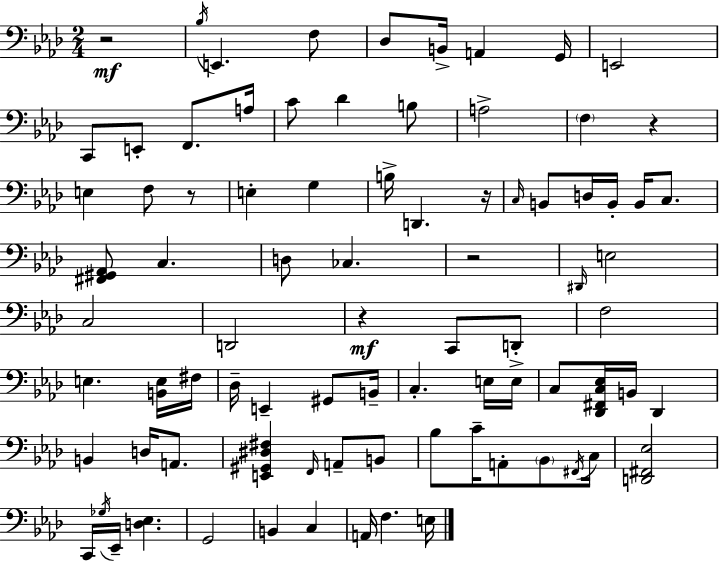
R/h {Bb3/s} E2/q. F3/e Db3/e B2/s A2/q G2/s E2/h C2/e E2/e F2/e. A3/s C4/e Db4/q B3/e A3/h F3/q R/q E3/q F3/e R/e E3/q G3/q B3/s D2/q. R/s {C3/s} B2/e D3/s B2/s B2/s C3/e. [F#2,G#2,Ab2]/e C3/q. D3/e Cb3/q. R/h {D#2/s} E3/h C3/h D2/h R/q C2/e D2/e F3/h E3/q. [B2,E3]/s F#3/s Db3/s E2/q G#2/e B2/s C3/q. E3/s E3/s C3/e [Db2,F#2,C3,Eb3]/s B2/s Db2/q B2/q D3/s A2/e. [E2,G#2,D#3,F#3]/q {F2/s} A2/e B2/e Bb3/e C4/s A2/e Bb2/e {F#2/s} C3/s [D2,F#2,Eb3]/h C2/s {Gb3/s} Eb2/s [D3,Eb3]/q. G2/h B2/q C3/q A2/s F3/q. E3/s